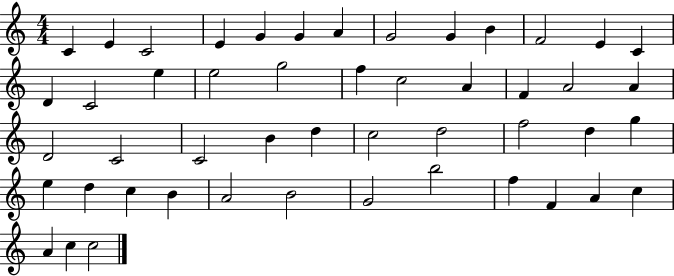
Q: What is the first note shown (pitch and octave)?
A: C4